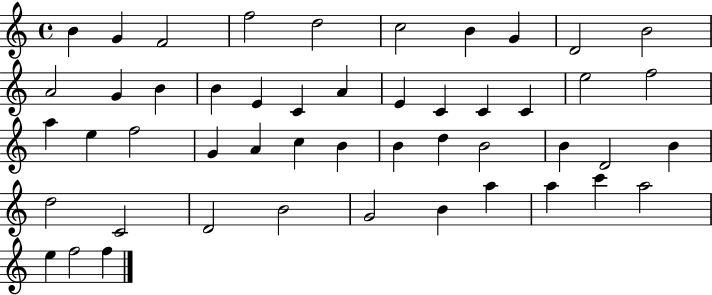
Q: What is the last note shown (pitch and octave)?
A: F5